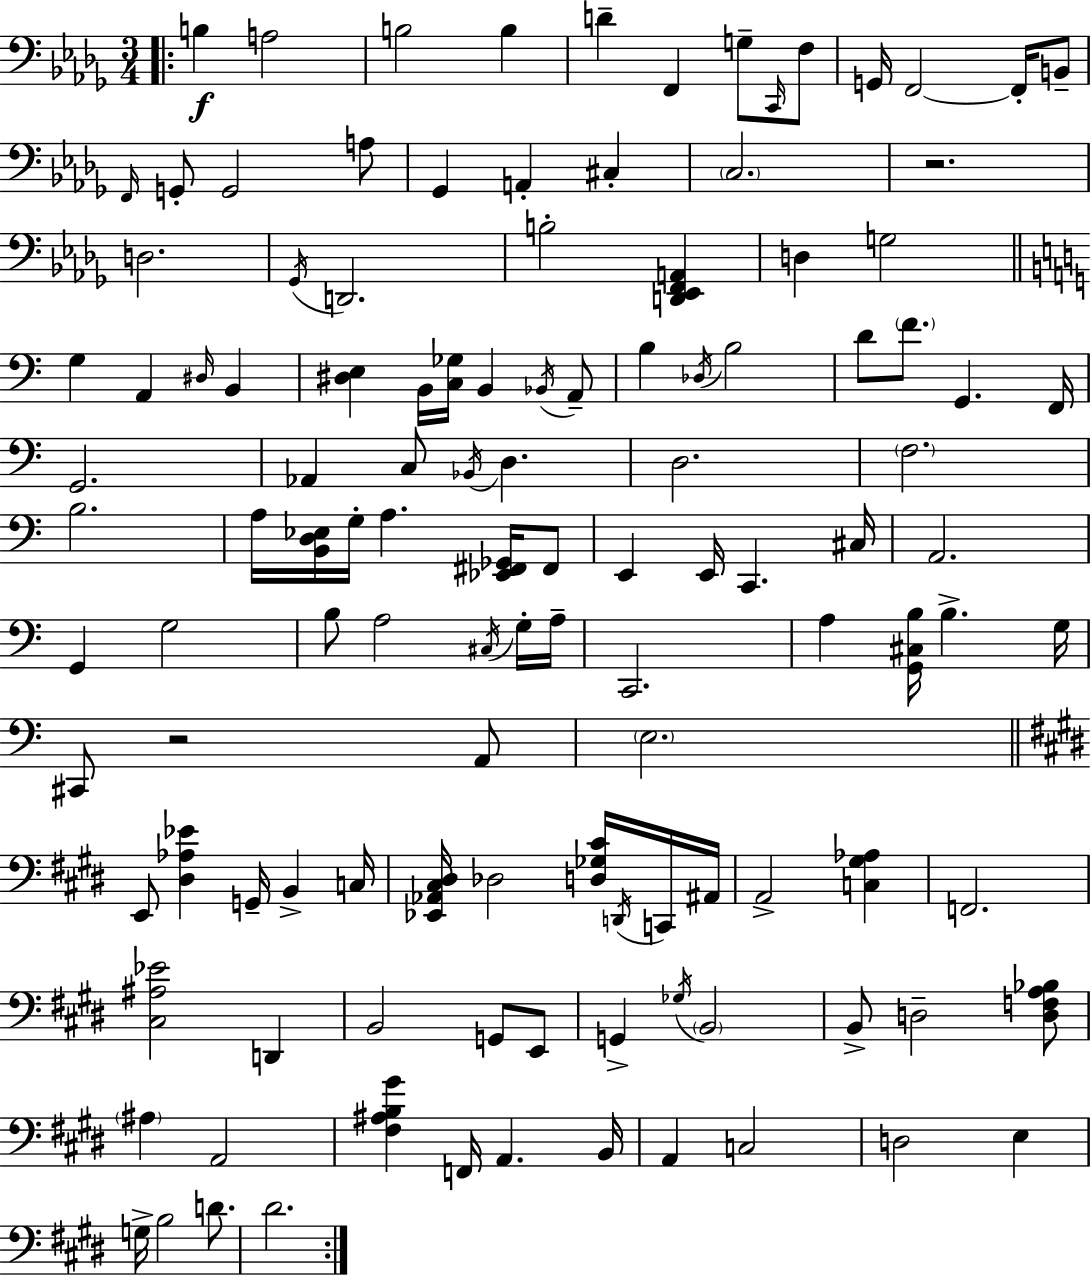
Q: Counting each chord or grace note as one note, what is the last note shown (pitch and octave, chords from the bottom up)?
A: D#4